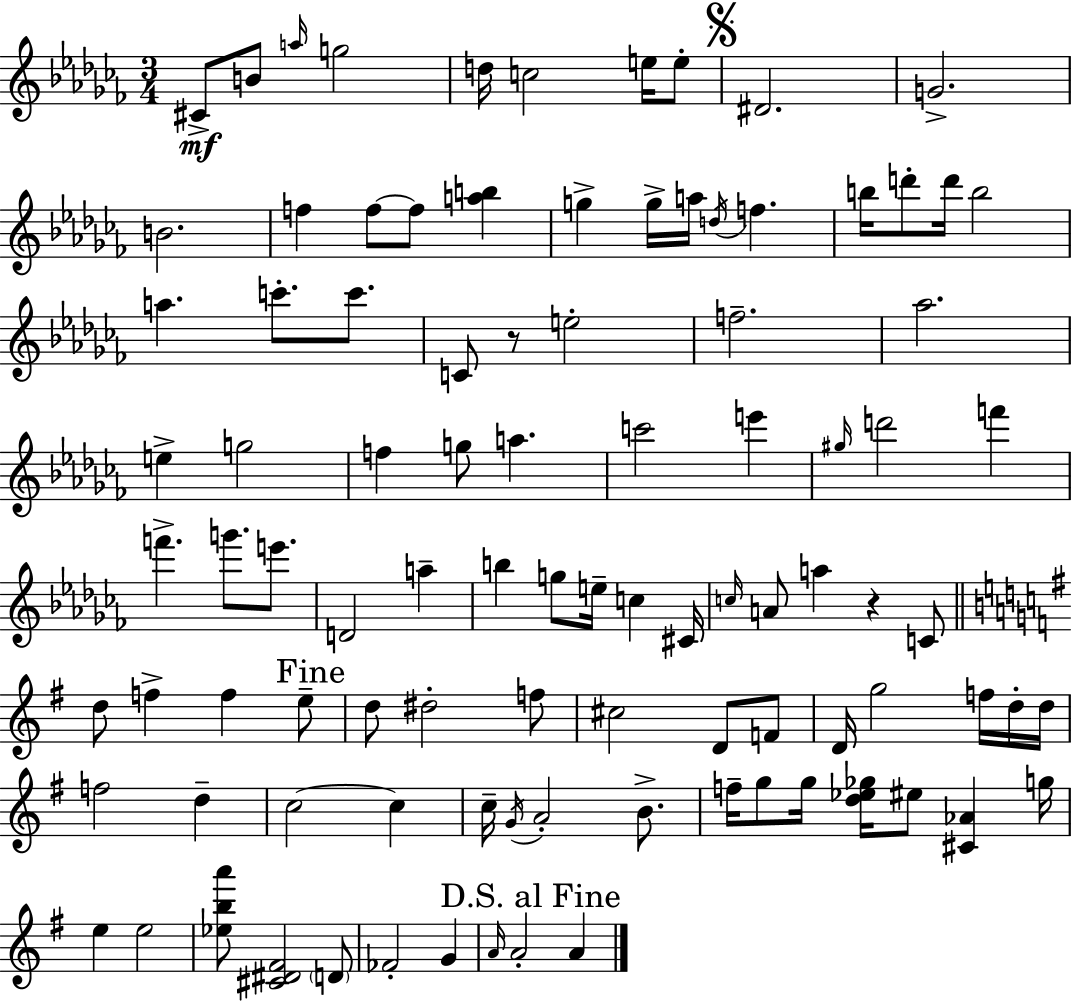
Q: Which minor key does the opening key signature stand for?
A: Ab minor